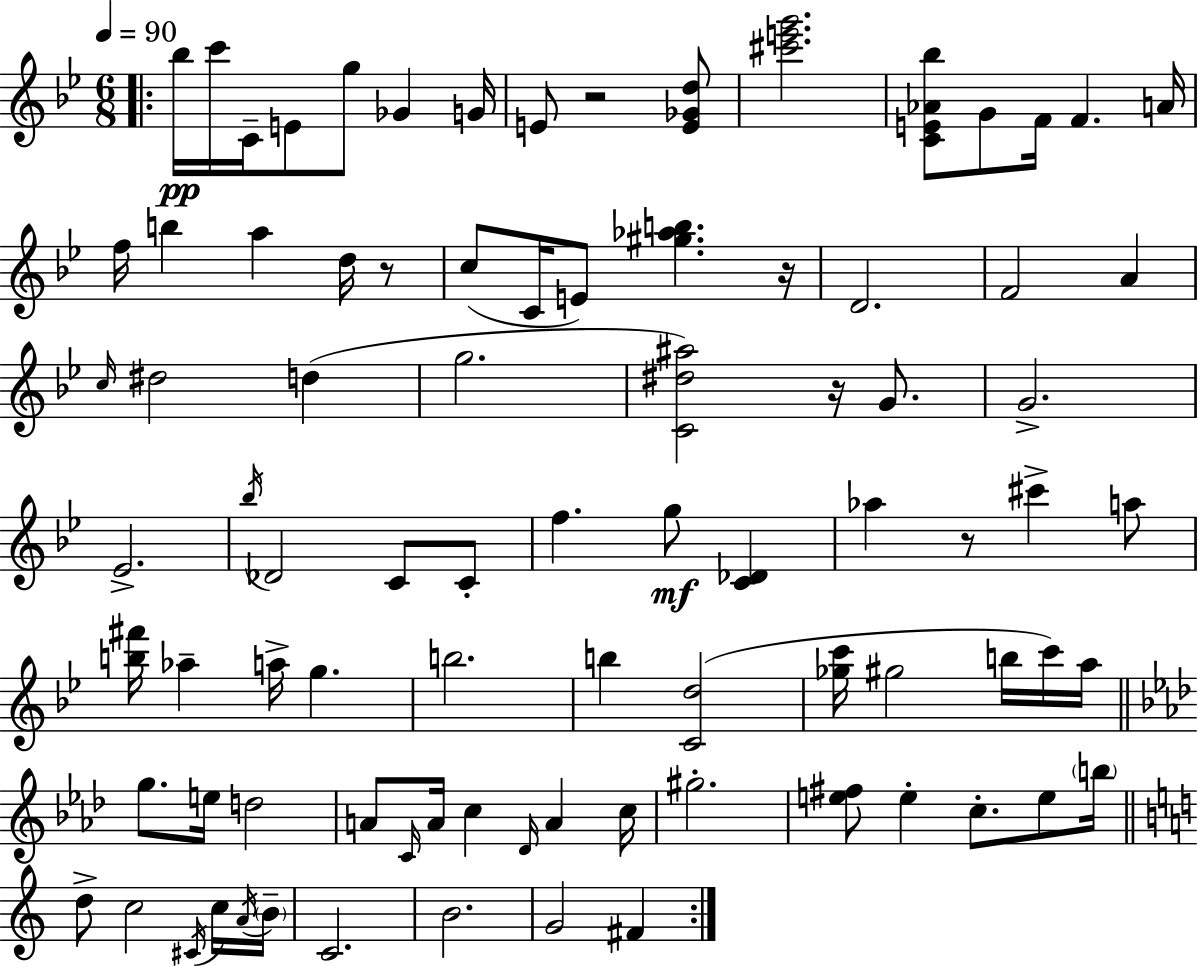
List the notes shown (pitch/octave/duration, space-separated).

Bb5/s C6/s C4/s E4/e G5/e Gb4/q G4/s E4/e R/h [E4,Gb4,D5]/e [C#6,E6,G6]/h. [C4,E4,Ab4,Bb5]/e G4/e F4/s F4/q. A4/s F5/s B5/q A5/q D5/s R/e C5/e C4/s E4/e [G#5,Ab5,B5]/q. R/s D4/h. F4/h A4/q {C5/s} D#5/h D5/q G5/h. [C4,D#5,A#5]/h R/s G4/e. G4/h. Eb4/h. {Bb5/s} Db4/h C4/e C4/e F5/q. G5/e [C4,Db4]/q Ab5/q R/e C#6/q A5/e [B5,F#6]/s Ab5/q A5/s G5/q. B5/h. B5/q [C4,D5]/h [Gb5,C6]/s G#5/h B5/s C6/s A5/s G5/e. E5/s D5/h A4/e {C4/s} A4/s C5/q {Db4/s} A4/q C5/s G#5/h. [E5,F#5]/e E5/q C5/e. E5/e B5/s D5/e C5/h {C#4/s} C5/s {A4/s} B4/s C4/h. B4/h. G4/h F#4/q